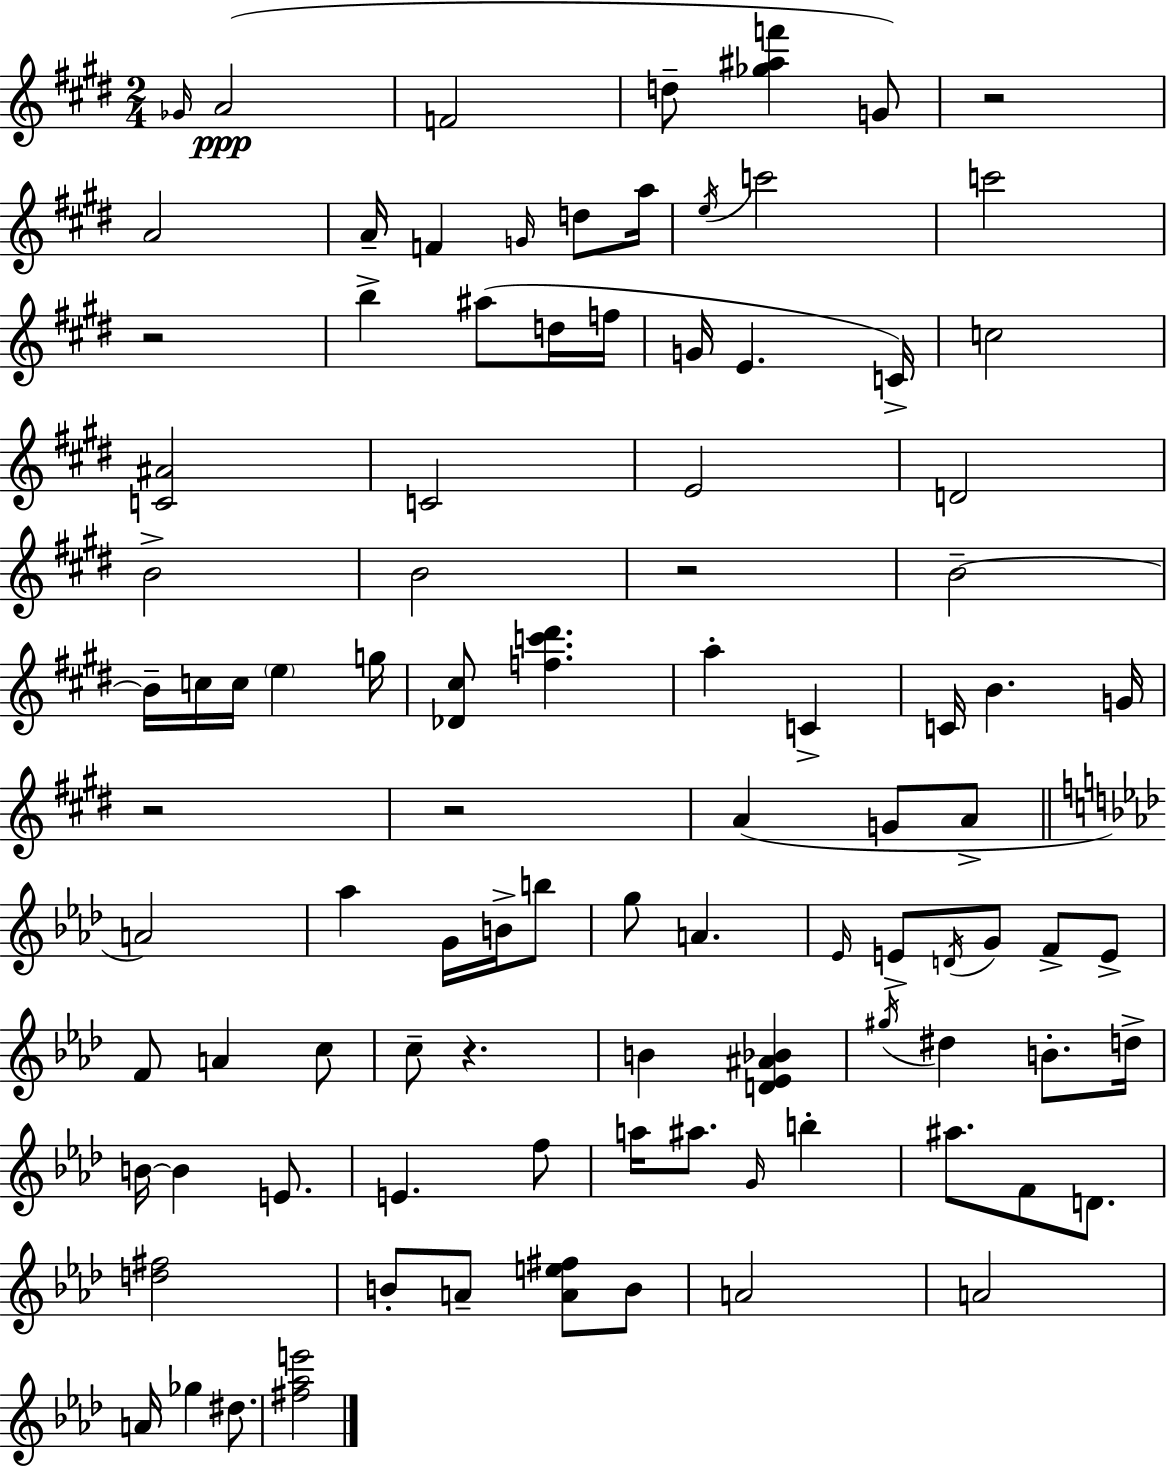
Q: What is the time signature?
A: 2/4